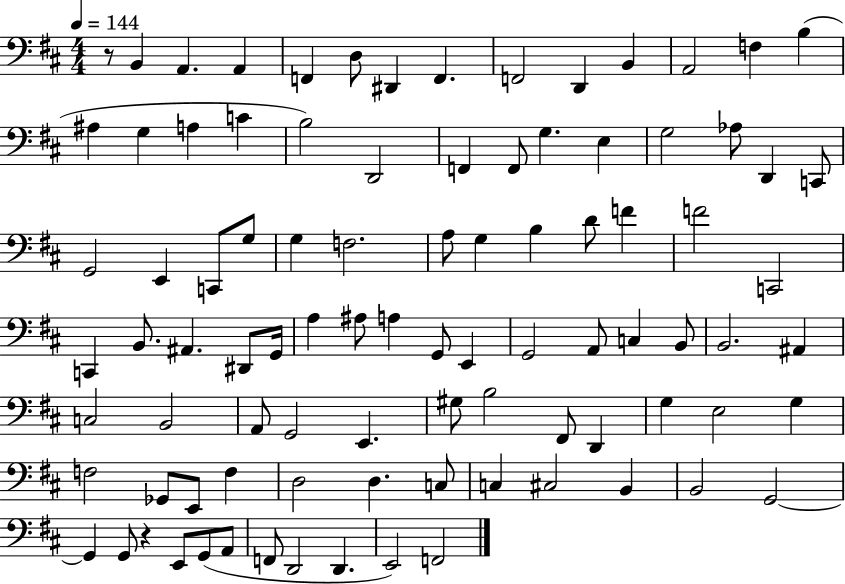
X:1
T:
M:4/4
L:1/8
Q:1/4=144
K:D clef=bass
z B,,2 A,,3 A,,2 | =F,,2 D, ^D,,2 =F,,3 | =F,,4 D,,2 B,,2 | A,,4 =F,2 (B,2 |
^A,2 G,2 =A,2 =C2 | B,4) D,,4 | =F,,2 =F,, G,3 E,2 | G,4 _A, D,,2 =C,, |
G,,4 E,,2 =C,, G, | G,2 =F,6 | A, G,2 B,2 D =F2 | =F4 =C,,4 |
=C,,2 B,,3/2 ^A,,3 ^D,, G,,/2 | A,2 ^A, =A,2 G,, E,,2 | G,,4 A,, =C,2 B,, | B,,6 ^A,,2 |
=C,4 B,,4 | A,, G,,4 E,,3 | ^G, B,4 F,, D,,2 | G,2 E,4 G,2 |
=F,4 _G,, E,, =F,2 | D,4 D,3 =C, | =C,2 ^C,4 B,,2 | B,,4 G,,4- |
G,,2 G,, z2 E,, (G,, A,, | =F,, D,,4 D,,3 | E,,4) =F,,4 |]